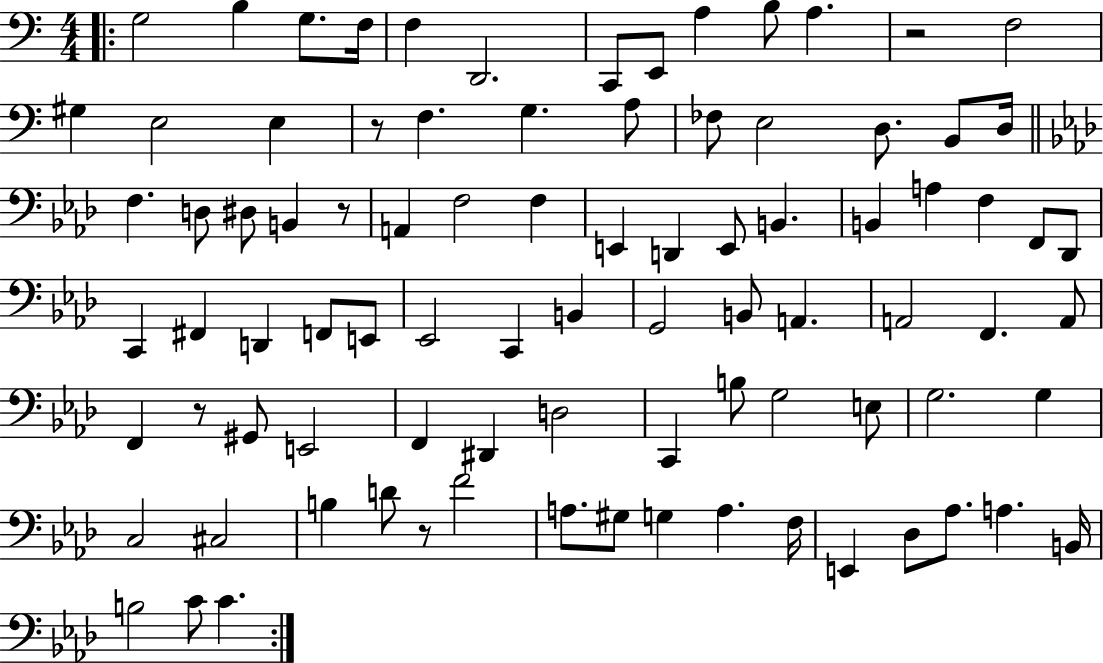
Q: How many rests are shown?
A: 5